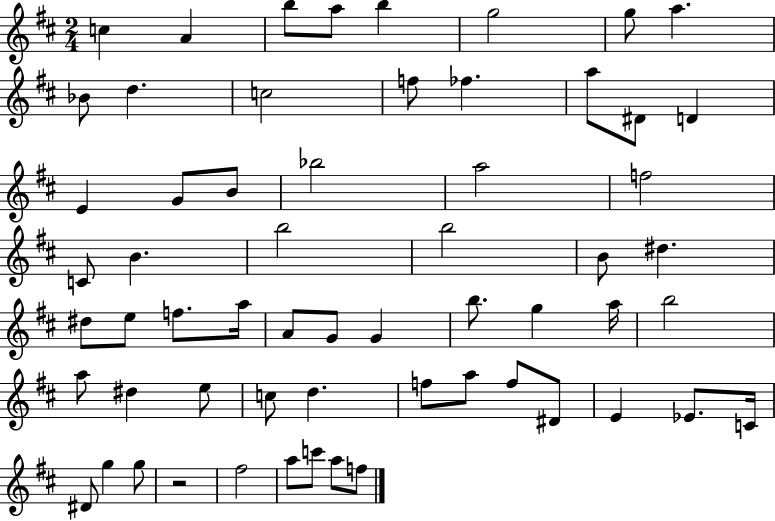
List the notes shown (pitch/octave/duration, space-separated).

C5/q A4/q B5/e A5/e B5/q G5/h G5/e A5/q. Bb4/e D5/q. C5/h F5/e Fb5/q. A5/e D#4/e D4/q E4/q G4/e B4/e Bb5/h A5/h F5/h C4/e B4/q. B5/h B5/h B4/e D#5/q. D#5/e E5/e F5/e. A5/s A4/e G4/e G4/q B5/e. G5/q A5/s B5/h A5/e D#5/q E5/e C5/e D5/q. F5/e A5/e F5/e D#4/e E4/q Eb4/e. C4/s D#4/e G5/q G5/e R/h F#5/h A5/e C6/e A5/e F5/e